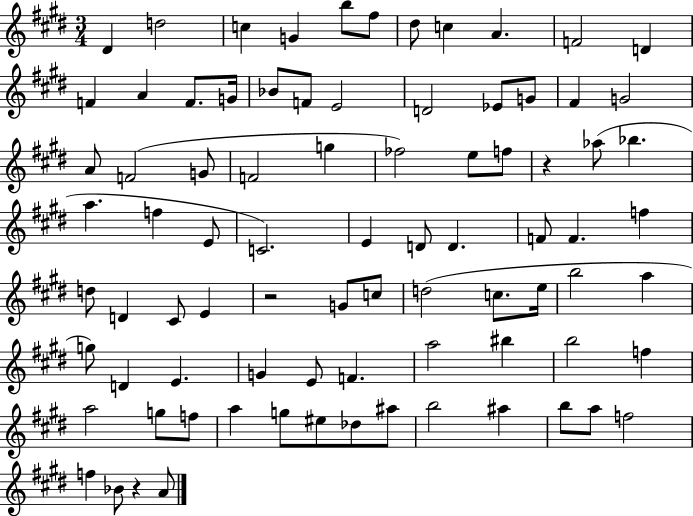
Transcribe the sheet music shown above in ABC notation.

X:1
T:
M:3/4
L:1/8
K:E
D2 =d4 | =c2 =G2 b f | d =c2 A3 | =F4 =D2 |
=F2 A2 =F3/2 =G/2 | _B =F E4 | =D4 _E =G | F2 =G4 |
A (=F4 =G | =F4 =g2 | _f4) e =f | z2 (_a _b3 |
a3 =f2 E | =C6) | E2 =D =D3 | =F =F3 =f2 |
=d =D2 C E2 | z4 =G =c | (=d4 =c3/2 e/2 | b4 a2 |
=g) =D2 E3 | =G2 E =F3 | a4 ^b2 | b4 =f2 |
a4 =g =f | a2 =g ^e _d ^a | b4 ^a2 | b a =f4 |
=f2 _B z2 A |]